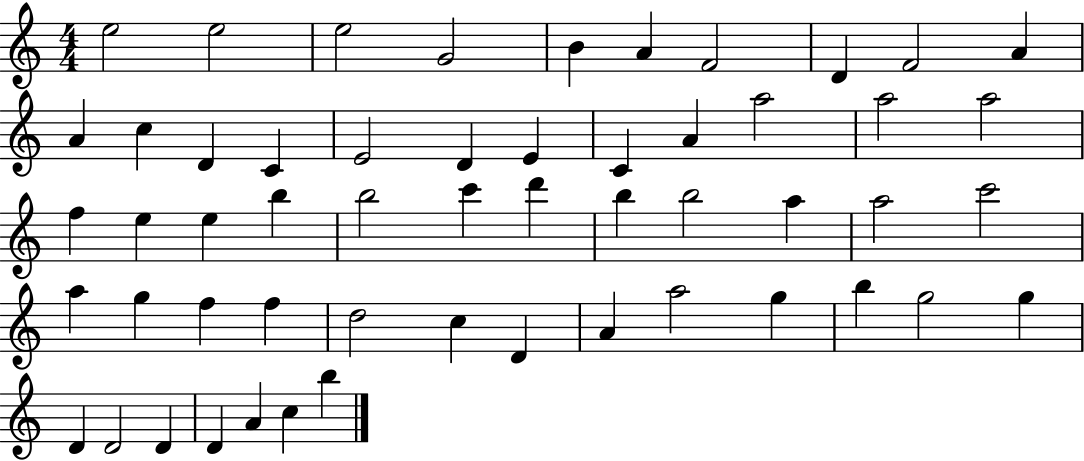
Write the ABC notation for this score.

X:1
T:
M:4/4
L:1/8
K:C
e4 e4 | e4 G4 | B2 A2 F4 | D2 F4 A2 |
A2 c2 D2 C2 | E4 D2 E2 | C2 A2 a4 | a4 a4 |
f2 e2 e2 b2 | b4 c'2 d'2 | b2 b4 a2 | a4 c'4 |
a2 g2 f2 f2 | d4 c2 D2 | A2 a4 g2 | b2 g4 g2 |
D2 D4 D2 | D2 A2 c2 b2 |]